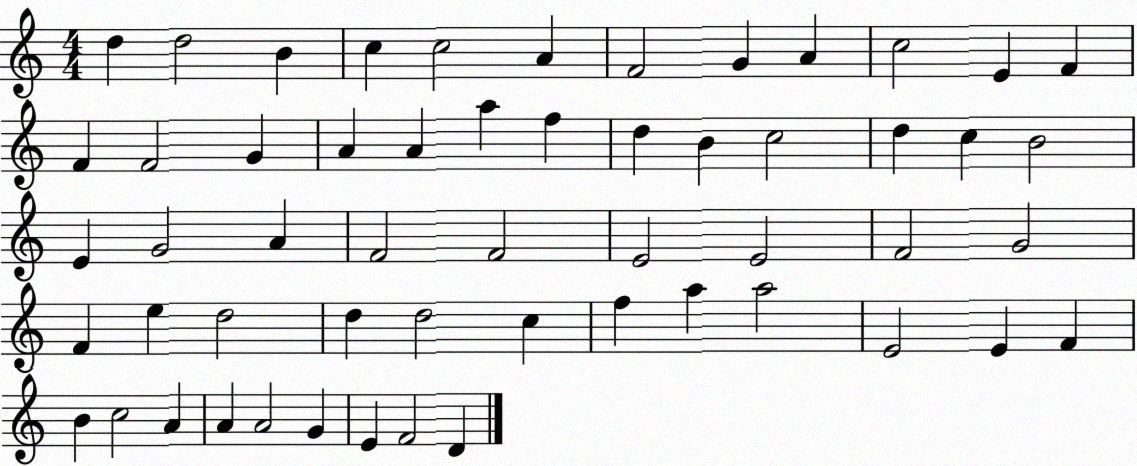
X:1
T:
M:4/4
L:1/8
K:C
d2 d4 B2 | c2 c4 A2 | F4 G2 A2 | c4 E2 F2 |
F2 F4 G2 | A2 A2 a2 f2 | d2 B2 c4 | d2 c2 B4 |
E2 G4 A2 | F4 F4 | E4 E4 | F4 G4 |
F2 e2 d4 | d2 d4 c2 | f2 a2 a4 | E4 E2 F2 |
B2 c4 A2 | A2 A4 G2 | E2 F4 D2 |]